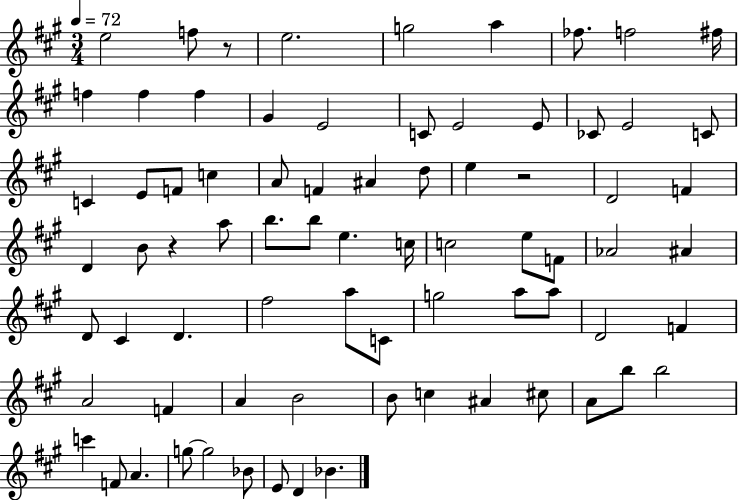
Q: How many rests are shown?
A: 3